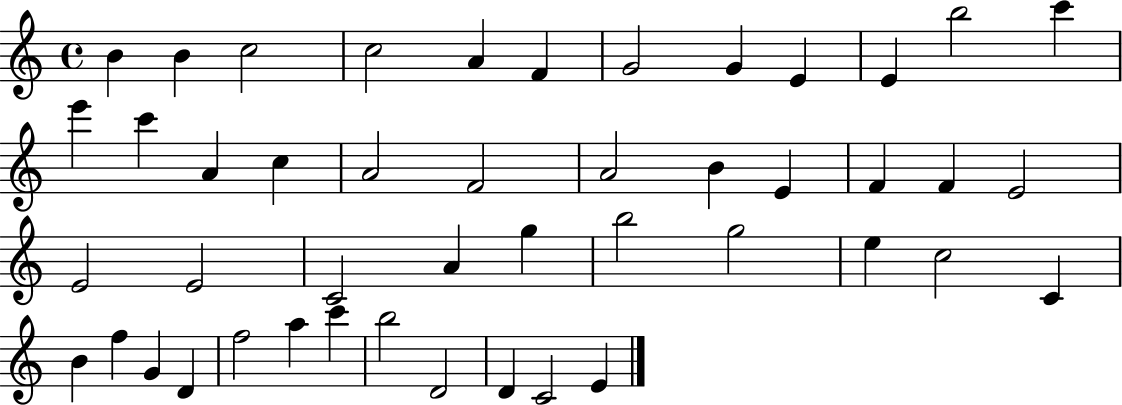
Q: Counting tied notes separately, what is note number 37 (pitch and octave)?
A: G4